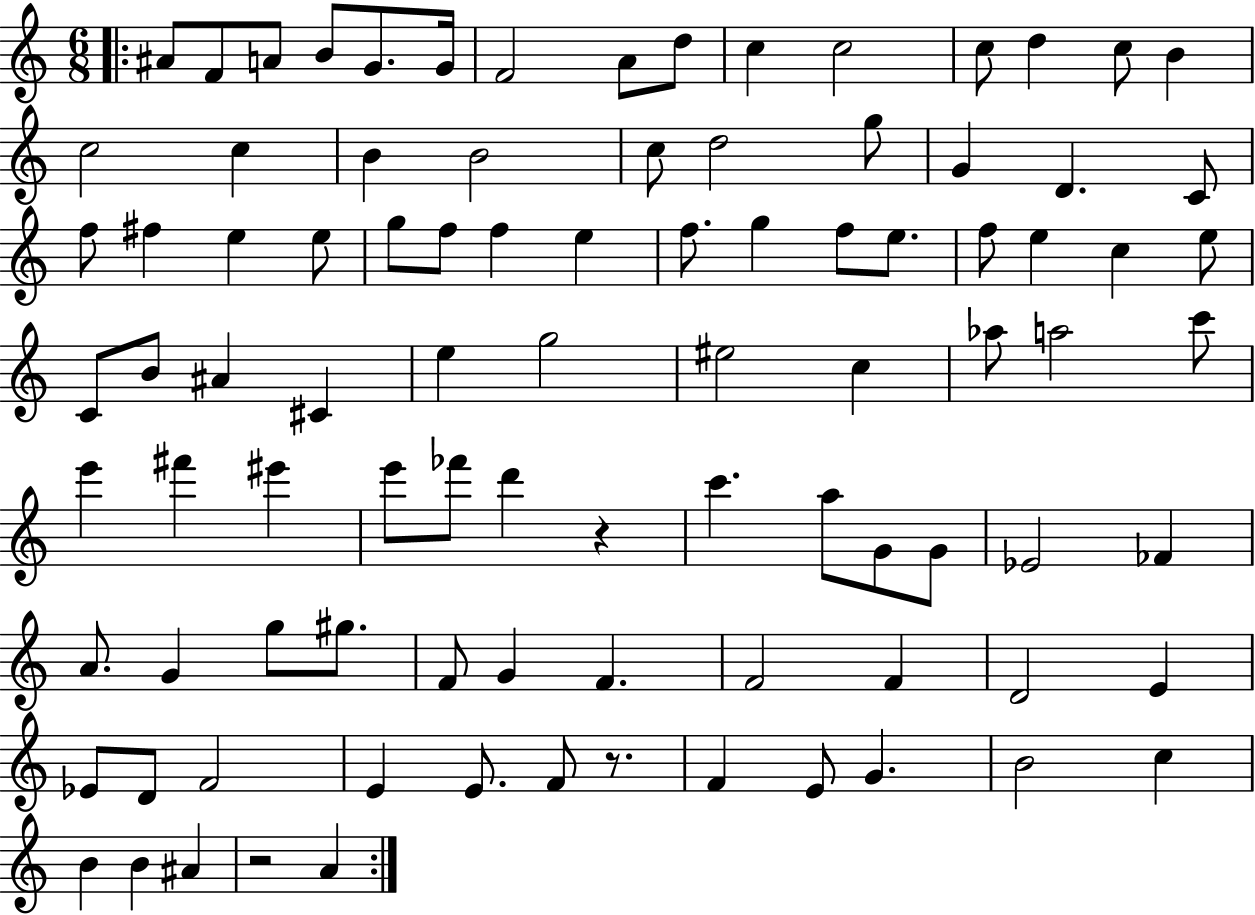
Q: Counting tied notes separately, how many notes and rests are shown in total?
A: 93